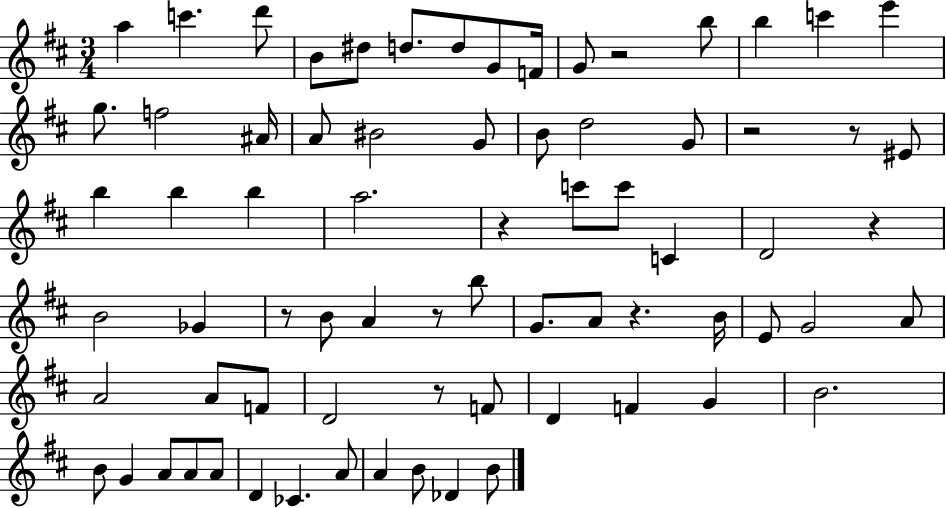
{
  \clef treble
  \numericTimeSignature
  \time 3/4
  \key d \major
  a''4 c'''4. d'''8 | b'8 dis''8 d''8. d''8 g'8 f'16 | g'8 r2 b''8 | b''4 c'''4 e'''4 | \break g''8. f''2 ais'16 | a'8 bis'2 g'8 | b'8 d''2 g'8 | r2 r8 eis'8 | \break b''4 b''4 b''4 | a''2. | r4 c'''8 c'''8 c'4 | d'2 r4 | \break b'2 ges'4 | r8 b'8 a'4 r8 b''8 | g'8. a'8 r4. b'16 | e'8 g'2 a'8 | \break a'2 a'8 f'8 | d'2 r8 f'8 | d'4 f'4 g'4 | b'2. | \break b'8 g'4 a'8 a'8 a'8 | d'4 ces'4. a'8 | a'4 b'8 des'4 b'8 | \bar "|."
}